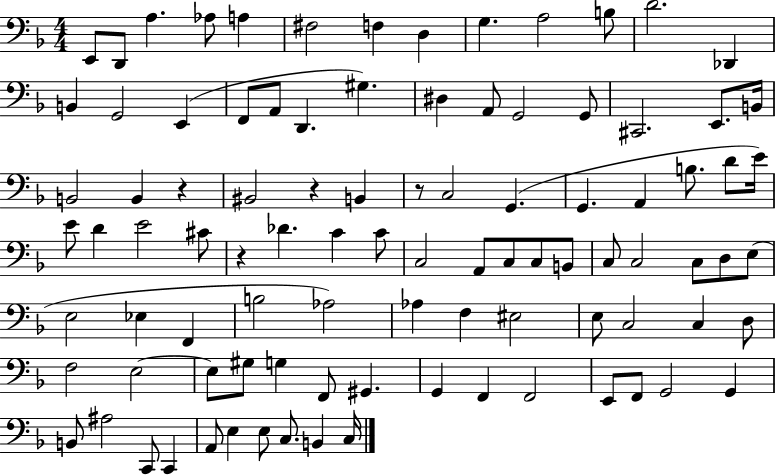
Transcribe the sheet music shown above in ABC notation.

X:1
T:
M:4/4
L:1/8
K:F clef=bass
E,, D,, A,3 _A, =A,2 | ^F,4 =F,2 D,2 | G,3 A,4 =B, | D6 _D,,2 |
=B,,2 G,,4 (E,,2 | F,, A,, D,,3 ^G,3) | ^D,2 A,, G,,4 G,, | ^C,,6 E,,3/2 =B,,/2 |
=B,,4 =B,,2 z2 | ^B,,4 z2 =B,,2 | z C,4 (G,,3 | G,,3 A,,2 =B,3/2 D E/2) |
E D2 E4 ^C | z2 _D3 C2 C | C,4 A,, C, C, =B,, | C, C,4 C, D, (E, |
E,4 _E,2 F,,2 | =B,4 _A,4) | _A,2 F,2 ^E,4 | E, C,4 C,2 D, |
F,4 E,4- | E, ^G, =G,2 F,, ^G,,3 | G,,2 F,,2 F,,4 | E,, F,, G,,4 G,,2 |
=B,, ^A,4 C,, C,,2 | A,, E,2 E, C,3/2 =B,,2 C,/2 |]